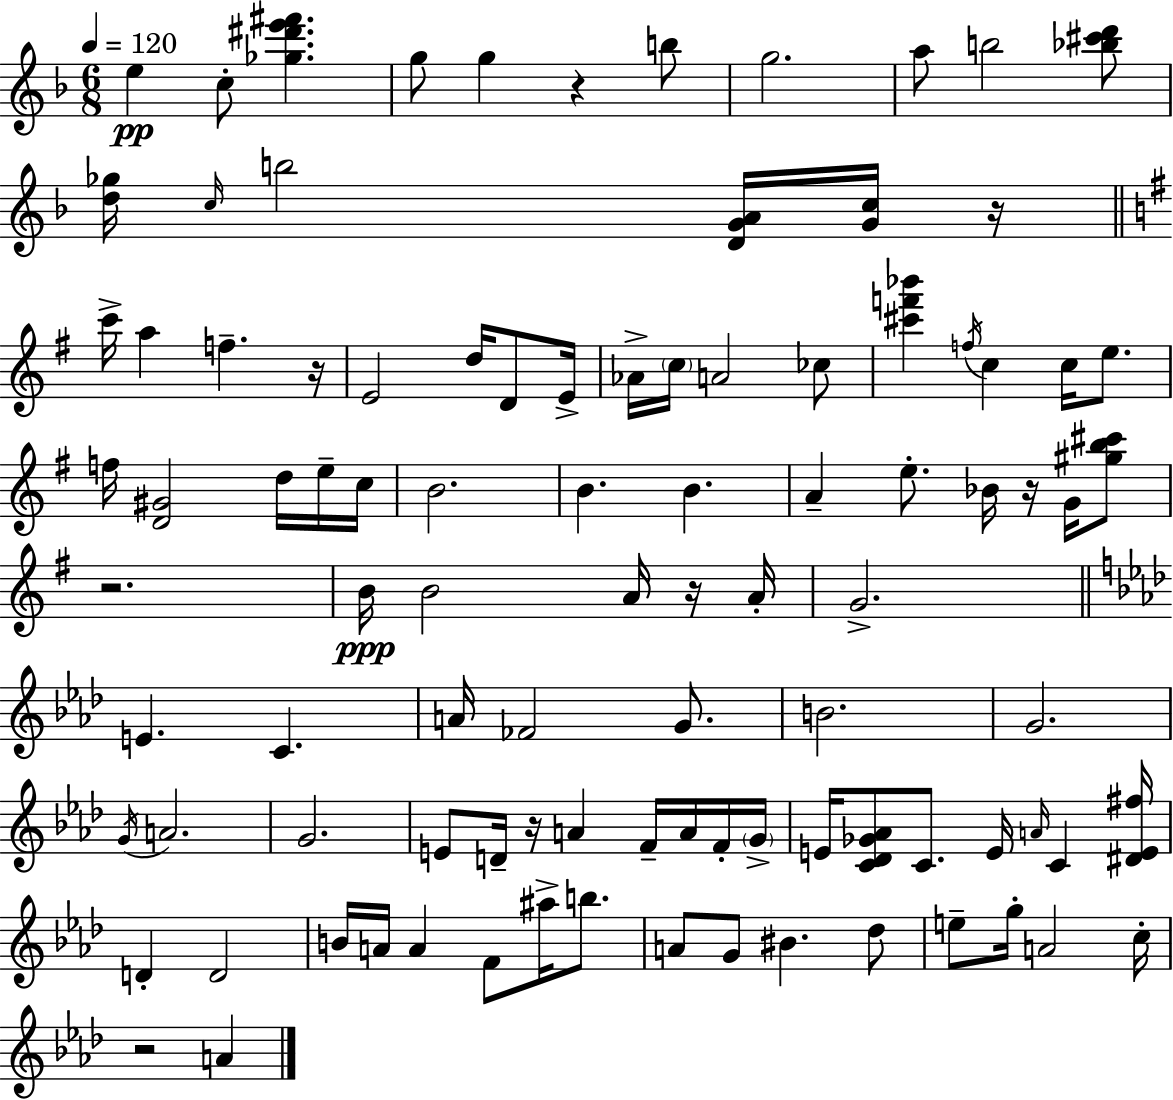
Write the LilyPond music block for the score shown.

{
  \clef treble
  \numericTimeSignature
  \time 6/8
  \key f \major
  \tempo 4 = 120
  e''4\pp c''8-. <ges'' dis''' e''' fis'''>4. | g''8 g''4 r4 b''8 | g''2. | a''8 b''2 <bes'' cis''' d'''>8 | \break <d'' ges''>16 \grace { c''16 } b''2 <d' g' a'>16 <g' c''>16 r16 | \bar "||" \break \key e \minor c'''16-> a''4 f''4.-- r16 | e'2 d''16 d'8 e'16-> | aes'16-> \parenthesize c''16 a'2 ces''8 | <cis''' f''' bes'''>4 \acciaccatura { f''16 } c''4 c''16 e''8. | \break f''16 <d' gis'>2 d''16 e''16-- c''16 | b'2. | b'4. b'4. | a'4-- e''8.-. bes'16 r16 g'16 <gis'' b'' cis'''>8 | \break r2. | b'16\ppp b'2 a'16 r16 a'16-. | g'2.-> | \bar "||" \break \key f \minor e'4. c'4. | a'16 fes'2 g'8. | b'2. | g'2. | \break \acciaccatura { g'16 } a'2. | g'2. | e'8 d'16-- r16 a'4 f'16-- a'16 f'16-. \parenthesize g'16-> | e'16 <c' des' ges' aes'>8 c'8. e'16 \grace { a'16 } c'4 <dis' e' fis''>16 | \break d'4-. d'2 | b'16 a'16 a'4 f'8 ais''16-> b''8. | a'8 g'8 bis'4. des''8 | e''8-- g''16-. a'2 c''16-. | \break r2 a'4 | \bar "|."
}